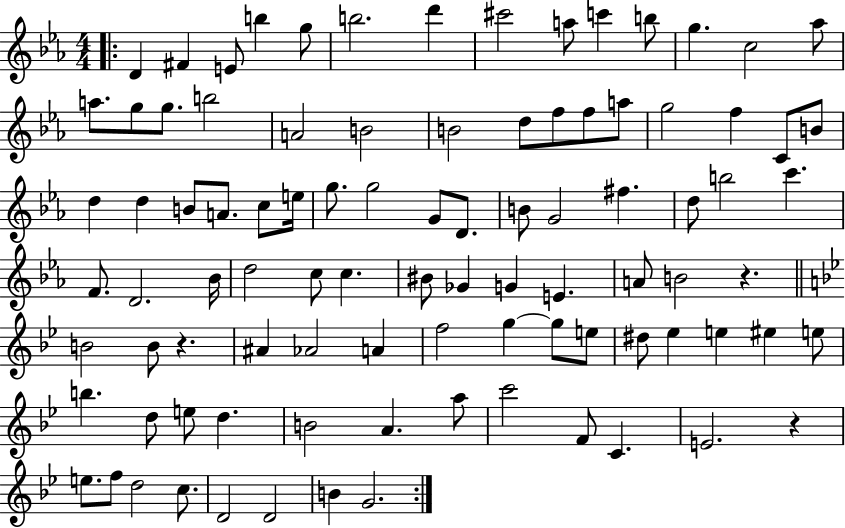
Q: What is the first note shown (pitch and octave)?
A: D4